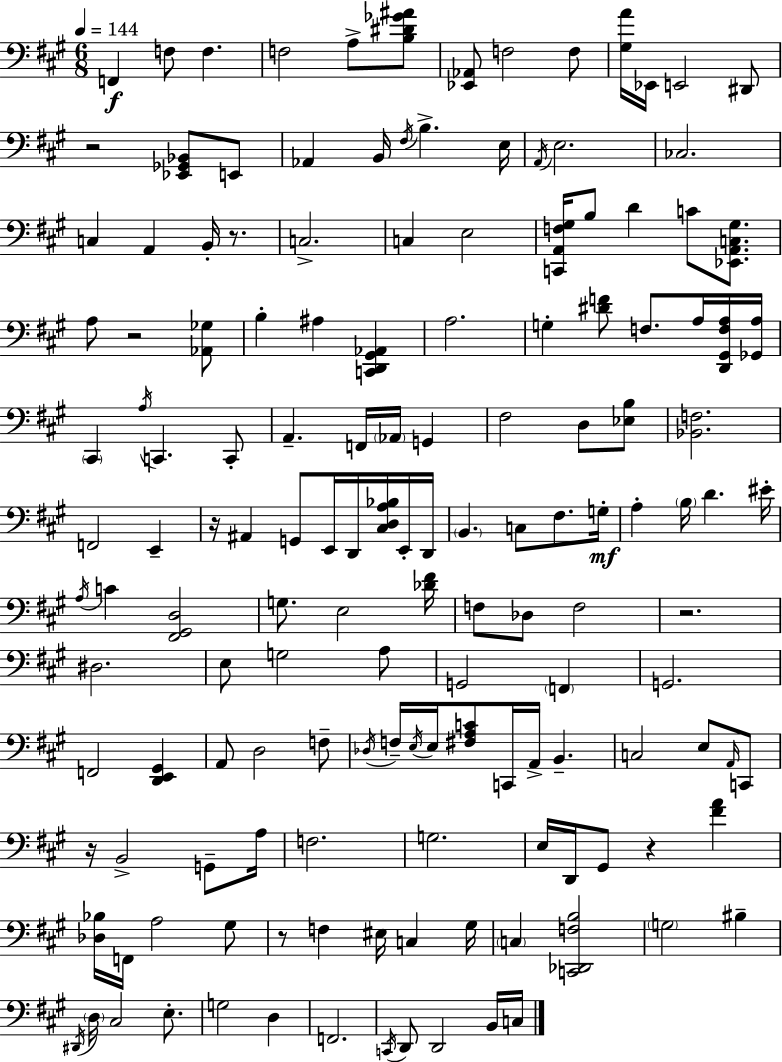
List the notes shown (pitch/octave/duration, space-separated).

F2/q F3/e F3/q. F3/h A3/e [B3,D#4,Gb4,A#4]/e [Eb2,Ab2]/e F3/h F3/e [G#3,A4]/s Eb2/s E2/h D#2/e R/h [Eb2,Gb2,Bb2]/e E2/e Ab2/q B2/s {F#3/s} B3/q. E3/s {A2/s} E3/h. Cb3/h. C3/q A2/q B2/s R/e. C3/h. C3/q E3/h [C2,A2,F3,G#3]/s B3/e D4/q C4/e [Eb2,A2,C3,G#3]/e. A3/e R/h [Ab2,Gb3]/e B3/q A#3/q [C2,D2,G#2,Ab2]/q A3/h. G3/q [D#4,F4]/e F3/e. A3/s [D2,G#2,F3,A3]/s [Gb2,A3]/s C#2/q {A3/s} C2/q. C2/e A2/q. F2/s Ab2/s G2/q F#3/h D3/e [Eb3,B3]/e [Bb2,F3]/h. F2/h E2/q R/s A#2/q G2/e E2/s D2/s [C#3,D3,A3,Bb3]/s E2/s D2/s B2/q. C3/e F#3/e. G3/s A3/q B3/s D4/q. E#4/s {A3/s} C4/q [F#2,G#2,D3]/h G3/e. E3/h [Db4,F#4]/s F3/e Db3/e F3/h R/h. D#3/h. E3/e G3/h A3/e G2/h F2/q G2/h. F2/h [D2,E2,G#2]/q A2/e D3/h F3/e {Db3/s} F3/s {E3/s} E3/s [F#3,A3,C4]/e C2/s A2/s B2/q. C3/h E3/e {A2/s} C2/e R/s B2/h G2/e A3/s F3/h. G3/h. E3/s D2/s G#2/e R/q [F#4,A4]/q [Db3,Bb3]/s F2/s A3/h G#3/e R/e F3/q E#3/s C3/q G#3/s C3/q [C2,Db2,F3,B3]/h G3/h B#3/q {D#2/s} D3/s C#3/h E3/e. G3/h D3/q F2/h. {C2/s} D2/e D2/h B2/s C3/s